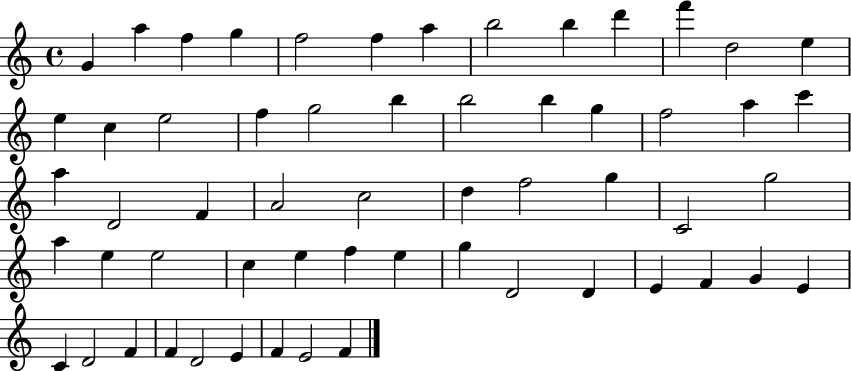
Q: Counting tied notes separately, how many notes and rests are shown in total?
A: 58